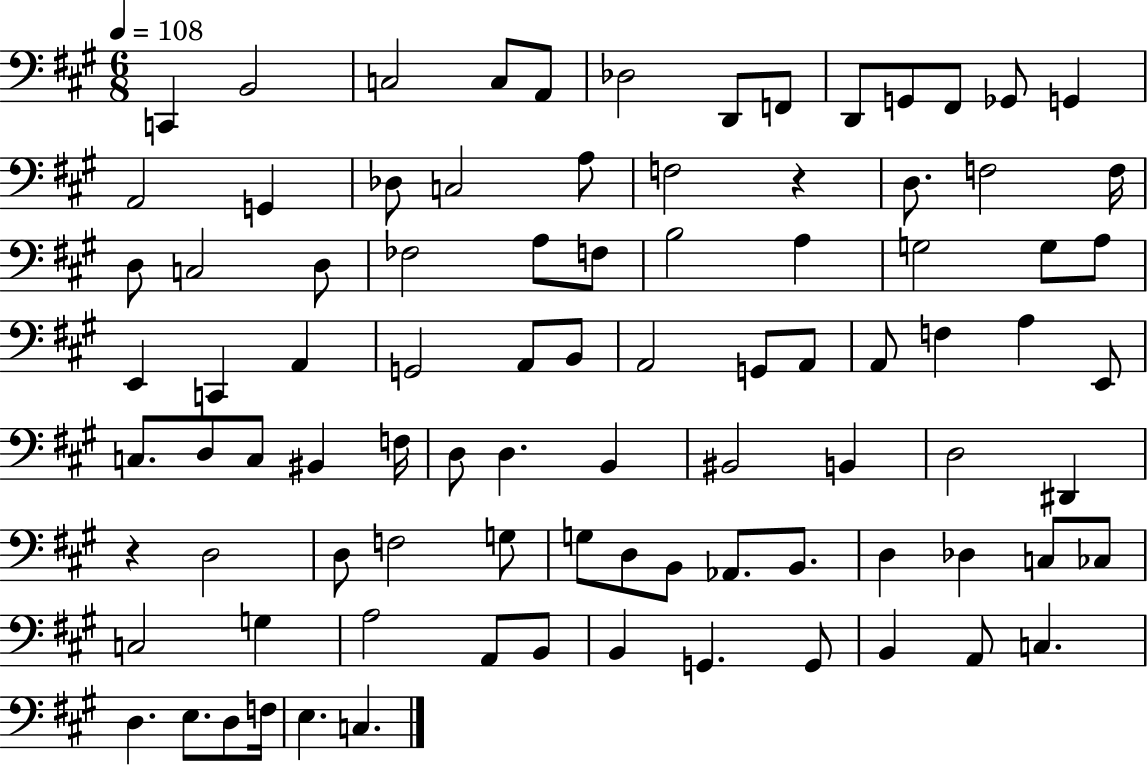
X:1
T:
M:6/8
L:1/8
Q:1/4=108
K:A clef=bass
=C,,2 B,,4 | =C,4 =C, A,, | _D,4 =D,, =F,, | D,, =G,, F,, _G,, =G,,2 |
A,,4 =G,,2 | _D, =C,4 A, | =F,4 z2 | D,3/2 =F,4 =F,/2 |
D, =C,4 D, | _F,4 A, =F, | B,4 A,2 | =G,4 =G, A, |
E,,2 =C,,2 A,,2 | =G,,4 A,, B,, | A,,4 =G,, A,, | A,, =F,2 A,2 E,, |
=C,3/2 D, =C, ^B,,2 =F,/2 | D, D,3 B,,2 | ^B,,4 =B,,2 | D,4 ^D,,2 |
z2 D,4 | D, =F,4 =G, | =G, D, B,, _A,,3/2 B,,3/2 | D,2 _D,2 =C, _C, |
=C,4 =G,2 | A,4 A,, B,, | B,,2 =G,,3 =G,, | B,,2 A,, =C,3 |
D,3 E,3/2 D, =F,/2 | E,3 =C,3 |]